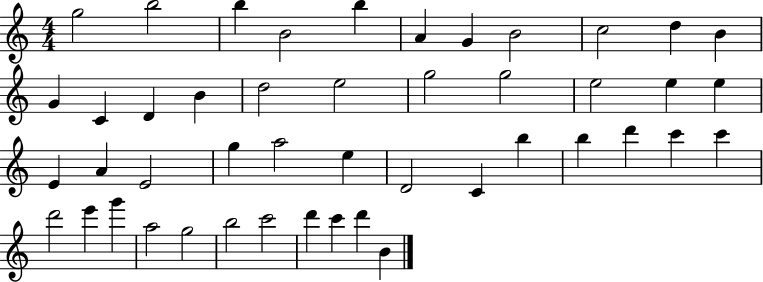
G5/h B5/h B5/q B4/h B5/q A4/q G4/q B4/h C5/h D5/q B4/q G4/q C4/q D4/q B4/q D5/h E5/h G5/h G5/h E5/h E5/q E5/q E4/q A4/q E4/h G5/q A5/h E5/q D4/h C4/q B5/q B5/q D6/q C6/q C6/q D6/h E6/q G6/q A5/h G5/h B5/h C6/h D6/q C6/q D6/q B4/q